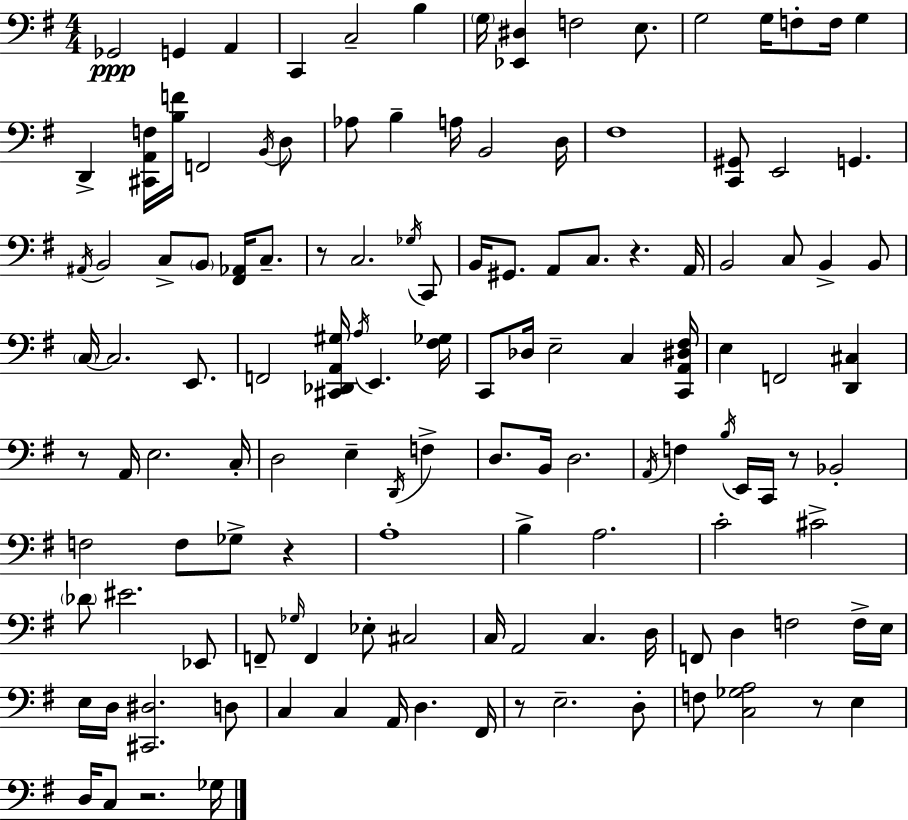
{
  \clef bass
  \numericTimeSignature
  \time 4/4
  \key e \minor
  ges,2\ppp g,4 a,4 | c,4 c2-- b4 | \parenthesize g16 <ees, dis>4 f2 e8. | g2 g16 f8-. f16 g4 | \break d,4-> <cis, a, f>16 <b f'>16 f,2 \acciaccatura { b,16 } d8 | aes8 b4-- a16 b,2 d16 | fis1 | <c, gis,>8 e,2 g,4. | \break \acciaccatura { ais,16 } b,2 c8-> \parenthesize b,8 <fis, aes,>16 c8.-- | r8 c2. \acciaccatura { ges16 } c,8 | b,16 gis,8. a,8 c8. r4. a,16 | b,2 c8 b,4-> b,8 | \break \parenthesize c16~ c2. e,8. | f,2 <cis, des, a, gis>16 \acciaccatura { a16 } e,4. <fis ges>16 | c,8 des16 e2-- c4 <c, a, dis fis>16 | e4 f,2 <d, cis>4 | \break r8 a,16 e2. c16-. | d2 e4-- \acciaccatura { d,16 } f4-> | d8. b,16 d2. | \acciaccatura { a,16 } f4 \acciaccatura { b16 } e,16 c,16 r8 bes,2-. | \break f2 f8 ges8-> r4 | a1-. | b4-> a2. | c'2-. cis'2-> | \break \parenthesize des'8 eis'2. ees,8 | f,8-- \grace { ges16 } f,4 ees8-. cis2 | c16 a,2 c4. d16 | f,8 d4 f2 f16-> e16 | \break e16 d16 <cis, dis>2. d8 | c4 c4 a,16 d4. fis,16 | r8 e2.-- d8-. | f8 <c ges a>2 r8 e4 | \break d16 c8 r2. ges16 | \bar "|."
}